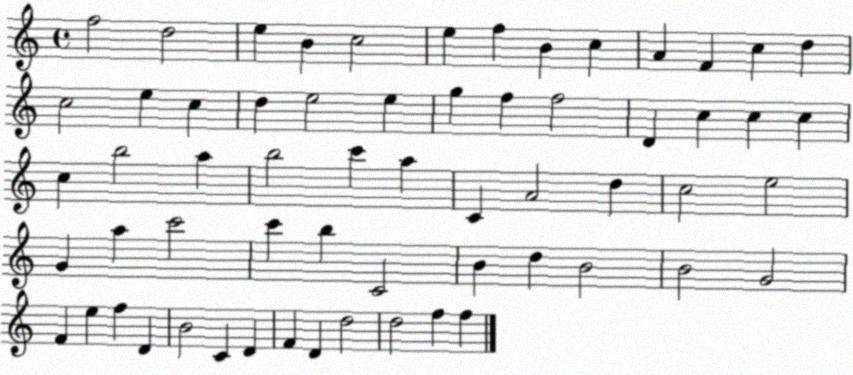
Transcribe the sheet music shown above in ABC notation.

X:1
T:
M:C
L:1/8
K:C
f4 d4 | e2 B2 c4 | e2 f2 B2 c2 | A2 F2 c2 d2 |
c4 e2 c2 | d2 e4 e2 | g2 f2 f4 | D2 c2 c2 c2 |
c2 b4 a2 | b4 c'2 a2 | C2 A4 d2 | c4 e4 |
G2 a2 c'4 | c'2 b2 C4 | B2 d2 B4 | B4 G4 |
F2 e2 f2 D2 | B4 C2 D2 | F2 D2 d4 | d4 f2 f2 |]